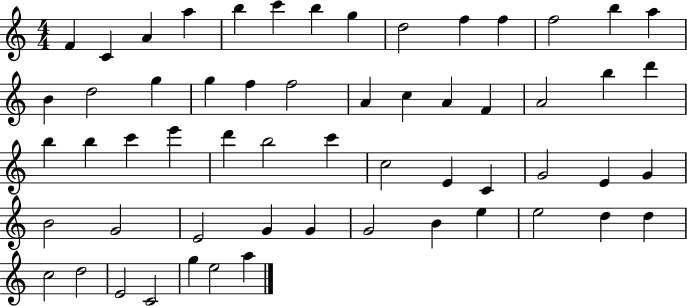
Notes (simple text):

F4/q C4/q A4/q A5/q B5/q C6/q B5/q G5/q D5/h F5/q F5/q F5/h B5/q A5/q B4/q D5/h G5/q G5/q F5/q F5/h A4/q C5/q A4/q F4/q A4/h B5/q D6/q B5/q B5/q C6/q E6/q D6/q B5/h C6/q C5/h E4/q C4/q G4/h E4/q G4/q B4/h G4/h E4/h G4/q G4/q G4/h B4/q E5/q E5/h D5/q D5/q C5/h D5/h E4/h C4/h G5/q E5/h A5/q